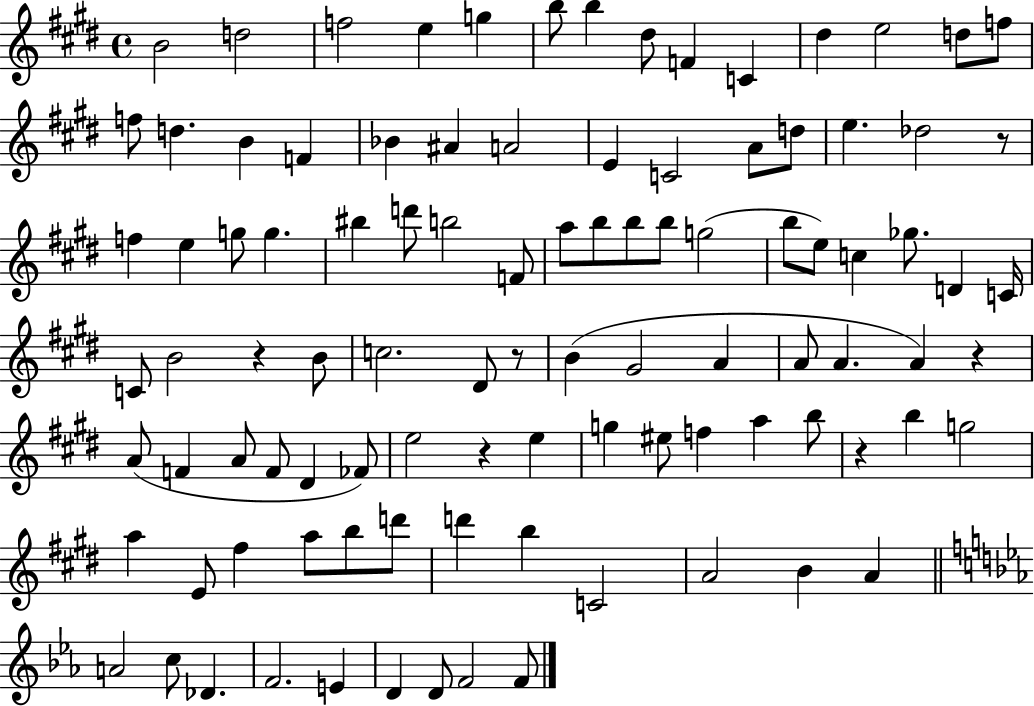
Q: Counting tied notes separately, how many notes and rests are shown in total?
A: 99